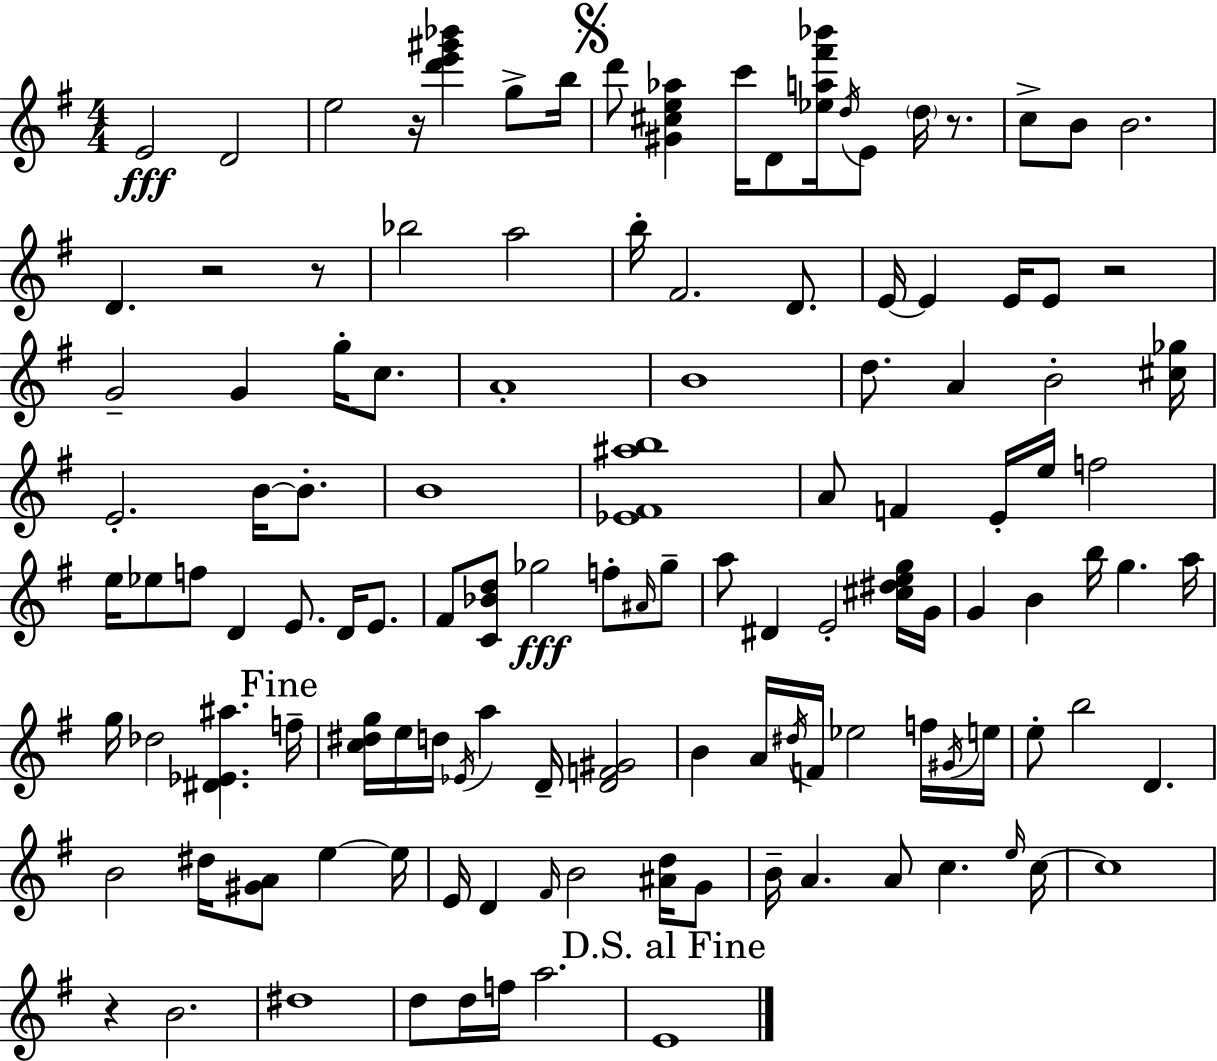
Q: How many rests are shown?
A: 6